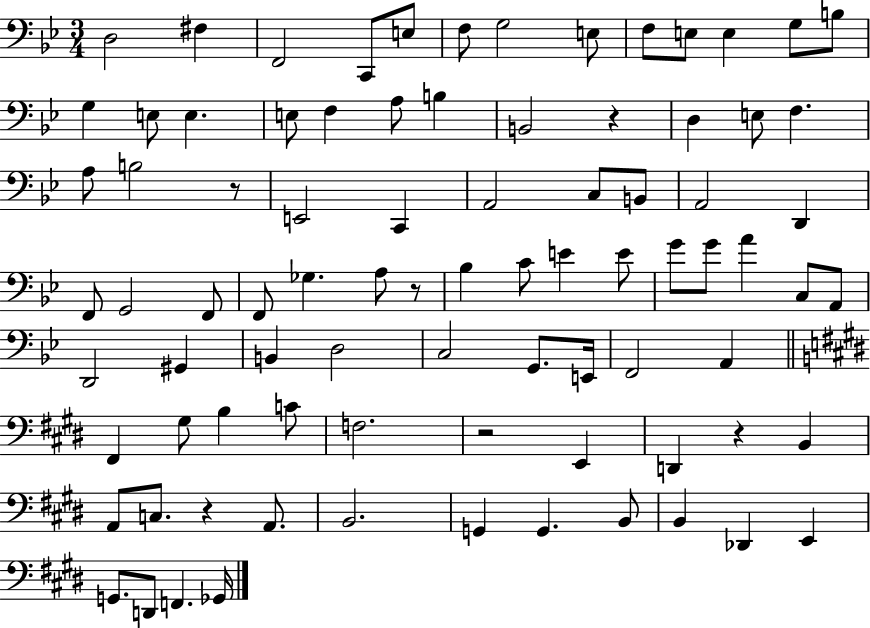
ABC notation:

X:1
T:
M:3/4
L:1/8
K:Bb clef=bass
D,4 ^F,2 | F,,4 C,, =E, | F, G,4 =E, | F, =E, =E,2 G, =B, |
G,2 =E, =E,3 | =E, F,2 A, =B,2 | =B,,4 z2 | D,2 =E, F,3 |
A, =B,4 z | =E,,4 C,,2 | A,,4 C, =B,, | A,,4 D,,2 |
F,, G,,4 F,, | F,, _G,3 A, z | B,2 C =E2 =E | G G A2 C, A,, |
D,,4 ^G,,2 | =B,,2 D,4 | C,4 G,,3/2 =E,,/2 | F,,4 A,,2 ||
K:E clef=bass
F,,2 G, B,2 =C | =F,6 | z4 E,,2 | =D,,2 z2 B,,2 |
A,, =C,3/2 z2 A,,3/2 | B,,6 | =G,,2 =G,,3 B,, | B,,2 _D,,2 E,,2 |
=G,,3/2 =D,, =F,,3 _G,,/2 |]